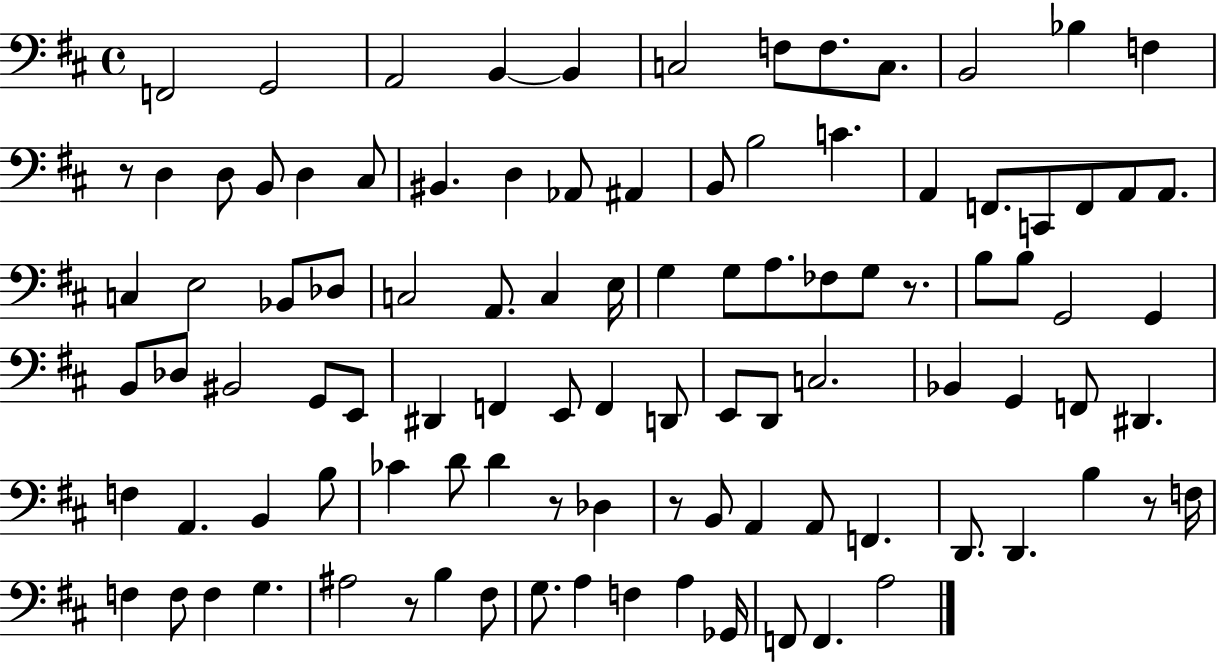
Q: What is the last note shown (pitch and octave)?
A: A3